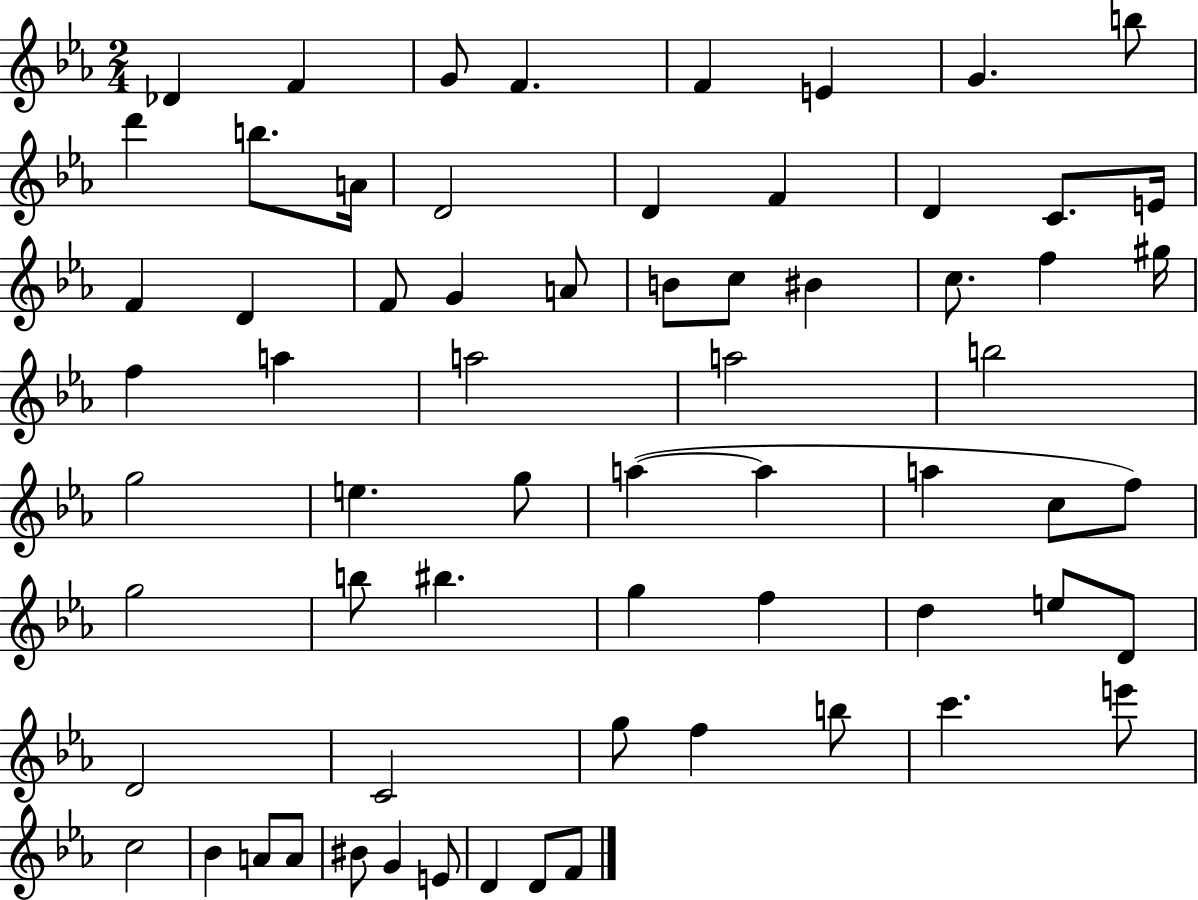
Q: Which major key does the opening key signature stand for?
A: Eb major